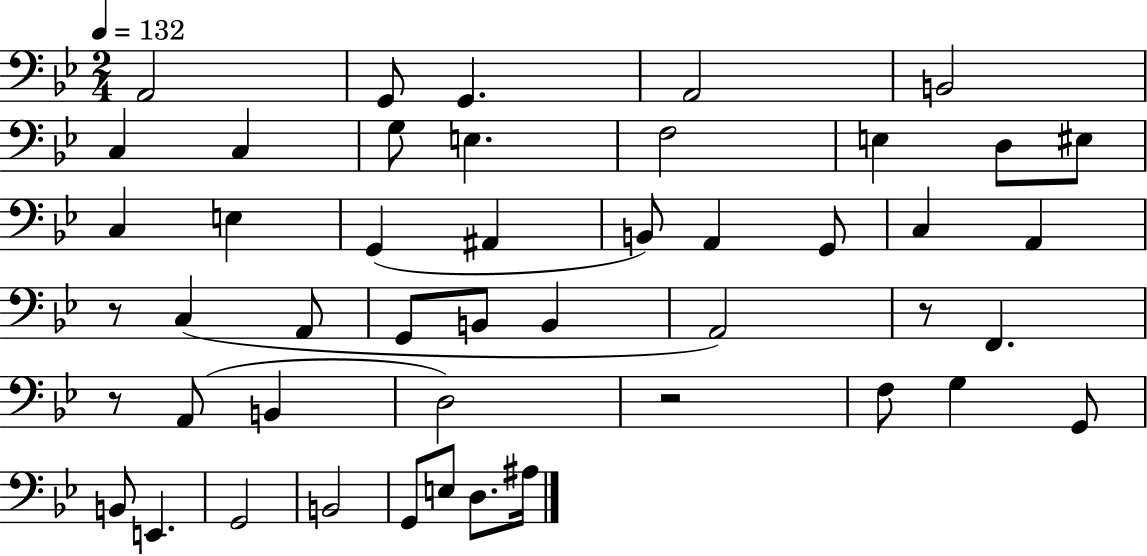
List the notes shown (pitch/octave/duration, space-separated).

A2/h G2/e G2/q. A2/h B2/h C3/q C3/q G3/e E3/q. F3/h E3/q D3/e E#3/e C3/q E3/q G2/q A#2/q B2/e A2/q G2/e C3/q A2/q R/e C3/q A2/e G2/e B2/e B2/q A2/h R/e F2/q. R/e A2/e B2/q D3/h R/h F3/e G3/q G2/e B2/e E2/q. G2/h B2/h G2/e E3/e D3/e. A#3/s